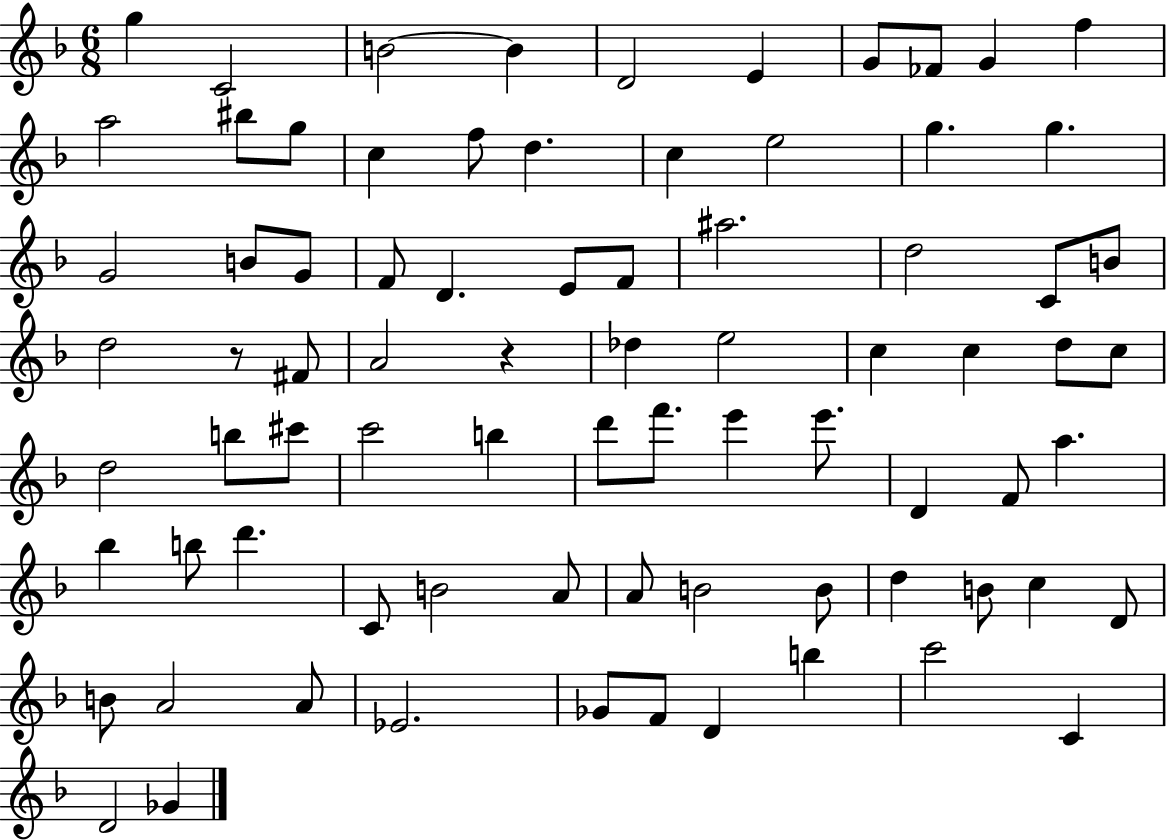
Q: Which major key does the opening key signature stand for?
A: F major